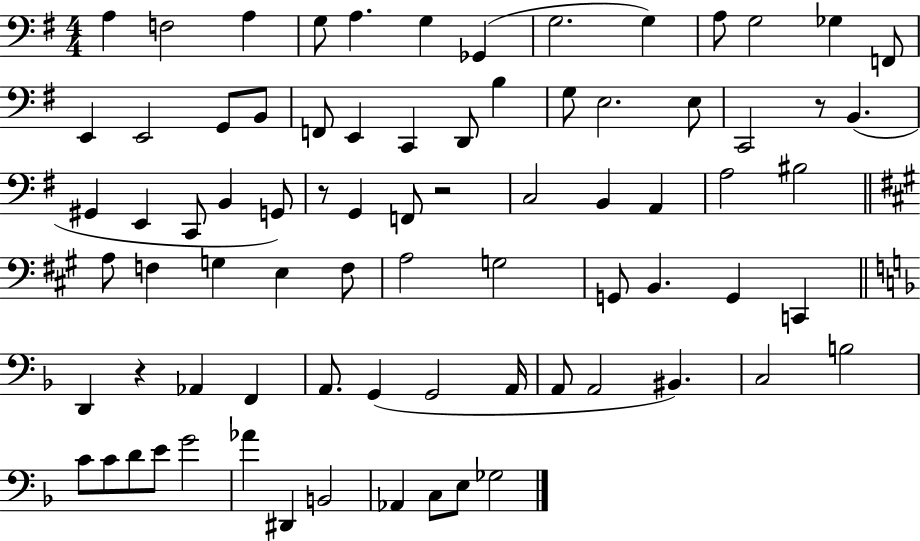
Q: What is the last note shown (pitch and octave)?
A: Gb3